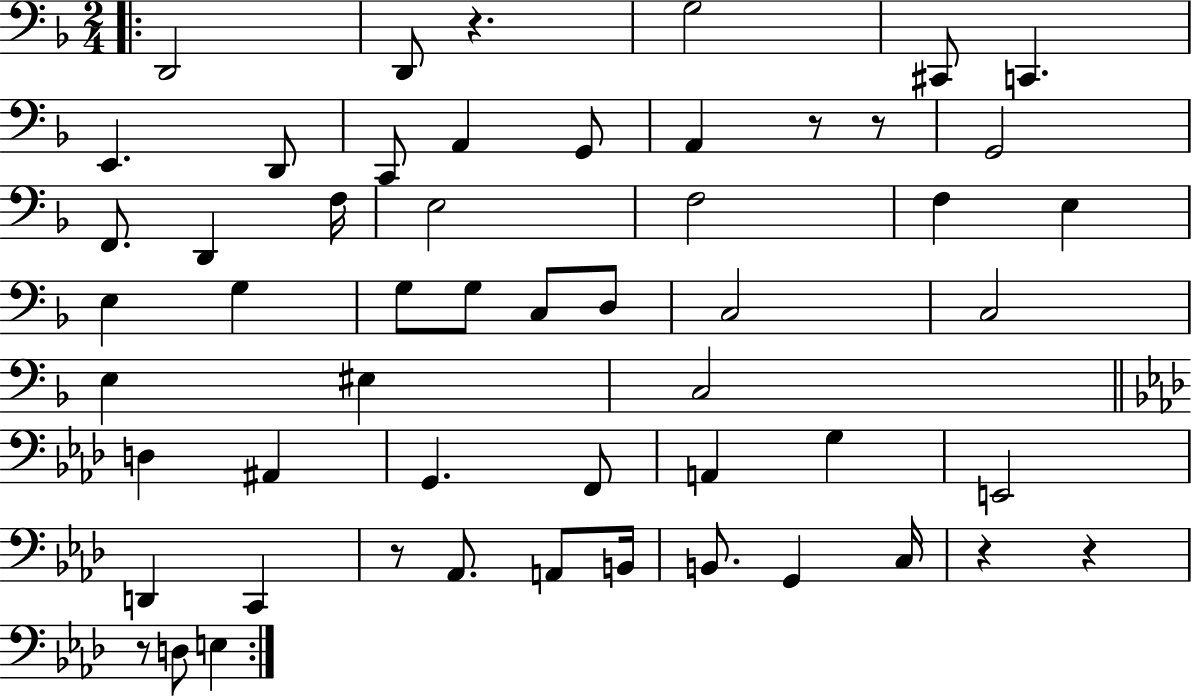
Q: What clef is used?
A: bass